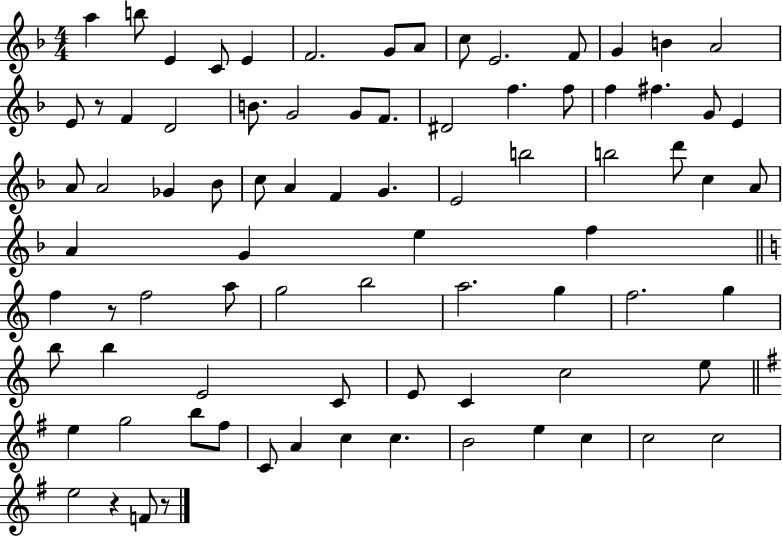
{
  \clef treble
  \numericTimeSignature
  \time 4/4
  \key f \major
  a''4 b''8 e'4 c'8 e'4 | f'2. g'8 a'8 | c''8 e'2. f'8 | g'4 b'4 a'2 | \break e'8 r8 f'4 d'2 | b'8. g'2 g'8 f'8. | dis'2 f''4. f''8 | f''4 fis''4. g'8 e'4 | \break a'8 a'2 ges'4 bes'8 | c''8 a'4 f'4 g'4. | e'2 b''2 | b''2 d'''8 c''4 a'8 | \break a'4 g'4 e''4 f''4 | \bar "||" \break \key c \major f''4 r8 f''2 a''8 | g''2 b''2 | a''2. g''4 | f''2. g''4 | \break b''8 b''4 e'2 c'8 | e'8 c'4 c''2 e''8 | \bar "||" \break \key g \major e''4 g''2 b''8 fis''8 | c'8 a'4 c''4 c''4. | b'2 e''4 c''4 | c''2 c''2 | \break e''2 r4 f'8 r8 | \bar "|."
}